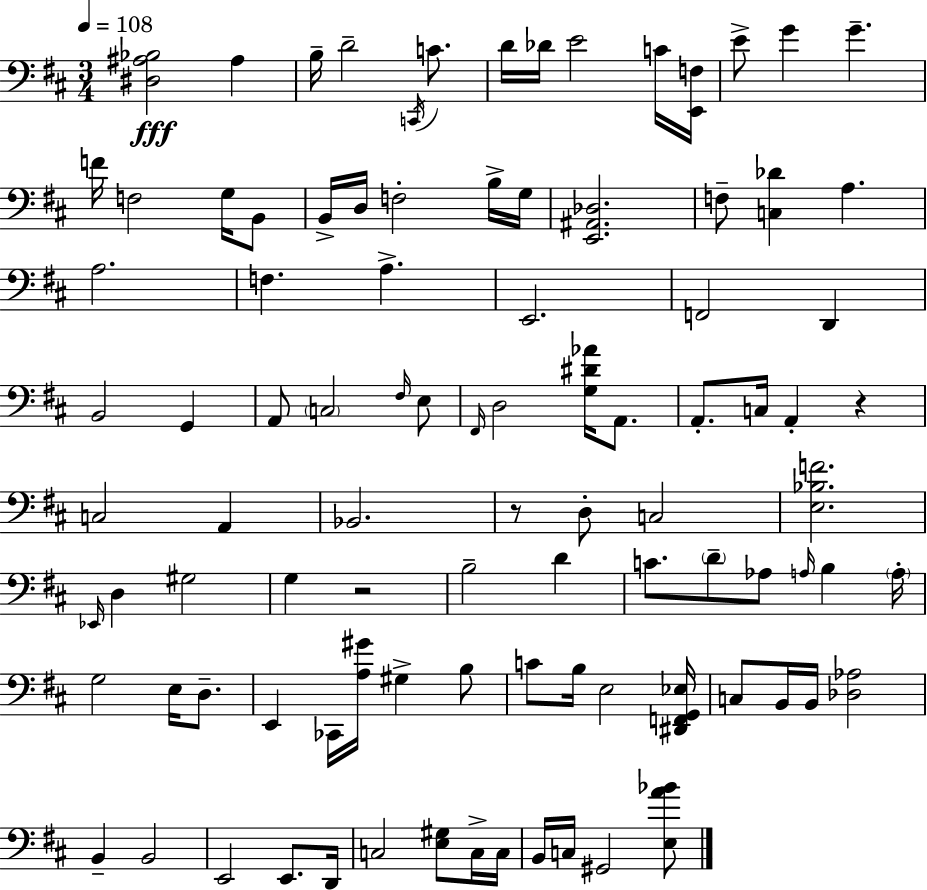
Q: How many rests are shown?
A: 3